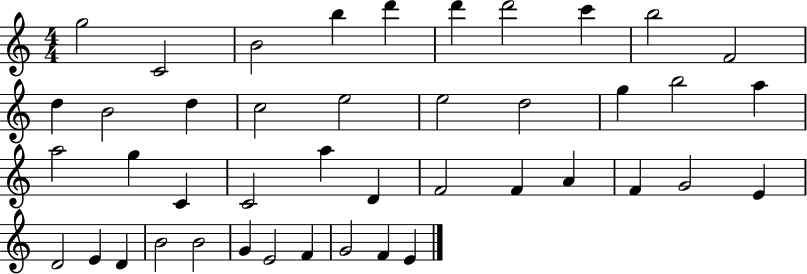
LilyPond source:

{
  \clef treble
  \numericTimeSignature
  \time 4/4
  \key c \major
  g''2 c'2 | b'2 b''4 d'''4 | d'''4 d'''2 c'''4 | b''2 f'2 | \break d''4 b'2 d''4 | c''2 e''2 | e''2 d''2 | g''4 b''2 a''4 | \break a''2 g''4 c'4 | c'2 a''4 d'4 | f'2 f'4 a'4 | f'4 g'2 e'4 | \break d'2 e'4 d'4 | b'2 b'2 | g'4 e'2 f'4 | g'2 f'4 e'4 | \break \bar "|."
}